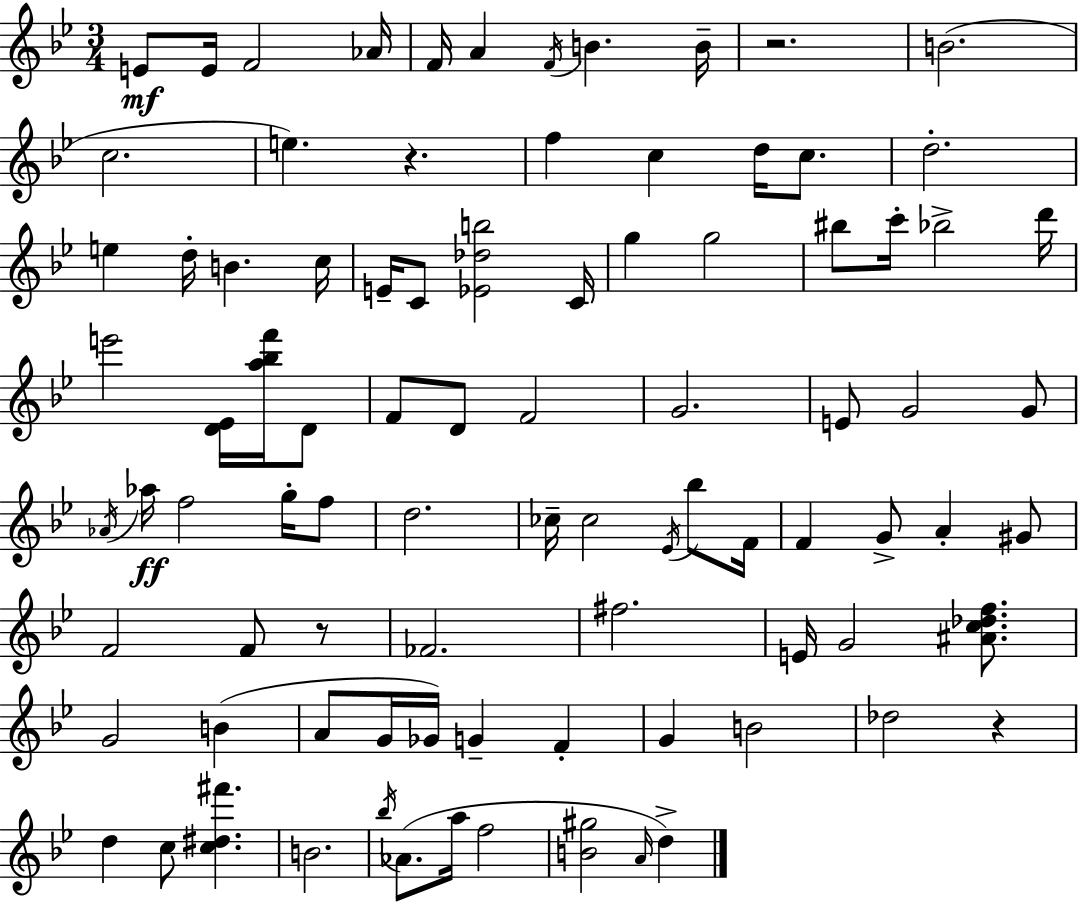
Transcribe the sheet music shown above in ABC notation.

X:1
T:
M:3/4
L:1/8
K:Bb
!mf!=E =E/2 F4 _A/2 | F/2 A2 {/F/2} =B3 !tenuto!=B/2 | z6 | (=B6 |
c6 | =e3) z3 | f2 c2 d/2 c3/2 | .d6 |
=e2 .d/2 =B3 c/2 | !tenuto!=E/2 C [_E_d=b]4 C/2 | g2 g4 | ^b .c'/2 !accent!_b4 d'/2 |
=e'4 [D_E]/2 [abf']/2 D | F D F4 | G6 | =E G4 G |
{/_A/2} !ff!_a/2 f4 .g/2 f | d6 | !tenuto!_c/2 _c4 {/E/2} b F/2 | F2 !accent!G .A2 ^G |
F4 F z | _F6 | ^f6 | =E/2 G4 [^Ac_df]3/2 |
G4 (=B2 | A G/2 _G/2) !tenuto!=G2 .F2 | G2 =B4 | _d4 z2 |
d2 c [c^d^f']3 | =B6 | {/b/2} (_A3/2 =a/2 f4 | [=B^g]4 {A/2} !accent!d2) |]